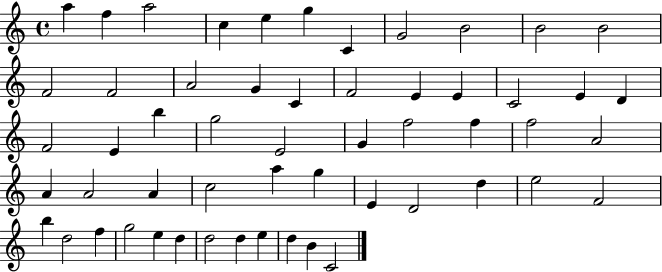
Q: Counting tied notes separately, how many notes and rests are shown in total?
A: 55